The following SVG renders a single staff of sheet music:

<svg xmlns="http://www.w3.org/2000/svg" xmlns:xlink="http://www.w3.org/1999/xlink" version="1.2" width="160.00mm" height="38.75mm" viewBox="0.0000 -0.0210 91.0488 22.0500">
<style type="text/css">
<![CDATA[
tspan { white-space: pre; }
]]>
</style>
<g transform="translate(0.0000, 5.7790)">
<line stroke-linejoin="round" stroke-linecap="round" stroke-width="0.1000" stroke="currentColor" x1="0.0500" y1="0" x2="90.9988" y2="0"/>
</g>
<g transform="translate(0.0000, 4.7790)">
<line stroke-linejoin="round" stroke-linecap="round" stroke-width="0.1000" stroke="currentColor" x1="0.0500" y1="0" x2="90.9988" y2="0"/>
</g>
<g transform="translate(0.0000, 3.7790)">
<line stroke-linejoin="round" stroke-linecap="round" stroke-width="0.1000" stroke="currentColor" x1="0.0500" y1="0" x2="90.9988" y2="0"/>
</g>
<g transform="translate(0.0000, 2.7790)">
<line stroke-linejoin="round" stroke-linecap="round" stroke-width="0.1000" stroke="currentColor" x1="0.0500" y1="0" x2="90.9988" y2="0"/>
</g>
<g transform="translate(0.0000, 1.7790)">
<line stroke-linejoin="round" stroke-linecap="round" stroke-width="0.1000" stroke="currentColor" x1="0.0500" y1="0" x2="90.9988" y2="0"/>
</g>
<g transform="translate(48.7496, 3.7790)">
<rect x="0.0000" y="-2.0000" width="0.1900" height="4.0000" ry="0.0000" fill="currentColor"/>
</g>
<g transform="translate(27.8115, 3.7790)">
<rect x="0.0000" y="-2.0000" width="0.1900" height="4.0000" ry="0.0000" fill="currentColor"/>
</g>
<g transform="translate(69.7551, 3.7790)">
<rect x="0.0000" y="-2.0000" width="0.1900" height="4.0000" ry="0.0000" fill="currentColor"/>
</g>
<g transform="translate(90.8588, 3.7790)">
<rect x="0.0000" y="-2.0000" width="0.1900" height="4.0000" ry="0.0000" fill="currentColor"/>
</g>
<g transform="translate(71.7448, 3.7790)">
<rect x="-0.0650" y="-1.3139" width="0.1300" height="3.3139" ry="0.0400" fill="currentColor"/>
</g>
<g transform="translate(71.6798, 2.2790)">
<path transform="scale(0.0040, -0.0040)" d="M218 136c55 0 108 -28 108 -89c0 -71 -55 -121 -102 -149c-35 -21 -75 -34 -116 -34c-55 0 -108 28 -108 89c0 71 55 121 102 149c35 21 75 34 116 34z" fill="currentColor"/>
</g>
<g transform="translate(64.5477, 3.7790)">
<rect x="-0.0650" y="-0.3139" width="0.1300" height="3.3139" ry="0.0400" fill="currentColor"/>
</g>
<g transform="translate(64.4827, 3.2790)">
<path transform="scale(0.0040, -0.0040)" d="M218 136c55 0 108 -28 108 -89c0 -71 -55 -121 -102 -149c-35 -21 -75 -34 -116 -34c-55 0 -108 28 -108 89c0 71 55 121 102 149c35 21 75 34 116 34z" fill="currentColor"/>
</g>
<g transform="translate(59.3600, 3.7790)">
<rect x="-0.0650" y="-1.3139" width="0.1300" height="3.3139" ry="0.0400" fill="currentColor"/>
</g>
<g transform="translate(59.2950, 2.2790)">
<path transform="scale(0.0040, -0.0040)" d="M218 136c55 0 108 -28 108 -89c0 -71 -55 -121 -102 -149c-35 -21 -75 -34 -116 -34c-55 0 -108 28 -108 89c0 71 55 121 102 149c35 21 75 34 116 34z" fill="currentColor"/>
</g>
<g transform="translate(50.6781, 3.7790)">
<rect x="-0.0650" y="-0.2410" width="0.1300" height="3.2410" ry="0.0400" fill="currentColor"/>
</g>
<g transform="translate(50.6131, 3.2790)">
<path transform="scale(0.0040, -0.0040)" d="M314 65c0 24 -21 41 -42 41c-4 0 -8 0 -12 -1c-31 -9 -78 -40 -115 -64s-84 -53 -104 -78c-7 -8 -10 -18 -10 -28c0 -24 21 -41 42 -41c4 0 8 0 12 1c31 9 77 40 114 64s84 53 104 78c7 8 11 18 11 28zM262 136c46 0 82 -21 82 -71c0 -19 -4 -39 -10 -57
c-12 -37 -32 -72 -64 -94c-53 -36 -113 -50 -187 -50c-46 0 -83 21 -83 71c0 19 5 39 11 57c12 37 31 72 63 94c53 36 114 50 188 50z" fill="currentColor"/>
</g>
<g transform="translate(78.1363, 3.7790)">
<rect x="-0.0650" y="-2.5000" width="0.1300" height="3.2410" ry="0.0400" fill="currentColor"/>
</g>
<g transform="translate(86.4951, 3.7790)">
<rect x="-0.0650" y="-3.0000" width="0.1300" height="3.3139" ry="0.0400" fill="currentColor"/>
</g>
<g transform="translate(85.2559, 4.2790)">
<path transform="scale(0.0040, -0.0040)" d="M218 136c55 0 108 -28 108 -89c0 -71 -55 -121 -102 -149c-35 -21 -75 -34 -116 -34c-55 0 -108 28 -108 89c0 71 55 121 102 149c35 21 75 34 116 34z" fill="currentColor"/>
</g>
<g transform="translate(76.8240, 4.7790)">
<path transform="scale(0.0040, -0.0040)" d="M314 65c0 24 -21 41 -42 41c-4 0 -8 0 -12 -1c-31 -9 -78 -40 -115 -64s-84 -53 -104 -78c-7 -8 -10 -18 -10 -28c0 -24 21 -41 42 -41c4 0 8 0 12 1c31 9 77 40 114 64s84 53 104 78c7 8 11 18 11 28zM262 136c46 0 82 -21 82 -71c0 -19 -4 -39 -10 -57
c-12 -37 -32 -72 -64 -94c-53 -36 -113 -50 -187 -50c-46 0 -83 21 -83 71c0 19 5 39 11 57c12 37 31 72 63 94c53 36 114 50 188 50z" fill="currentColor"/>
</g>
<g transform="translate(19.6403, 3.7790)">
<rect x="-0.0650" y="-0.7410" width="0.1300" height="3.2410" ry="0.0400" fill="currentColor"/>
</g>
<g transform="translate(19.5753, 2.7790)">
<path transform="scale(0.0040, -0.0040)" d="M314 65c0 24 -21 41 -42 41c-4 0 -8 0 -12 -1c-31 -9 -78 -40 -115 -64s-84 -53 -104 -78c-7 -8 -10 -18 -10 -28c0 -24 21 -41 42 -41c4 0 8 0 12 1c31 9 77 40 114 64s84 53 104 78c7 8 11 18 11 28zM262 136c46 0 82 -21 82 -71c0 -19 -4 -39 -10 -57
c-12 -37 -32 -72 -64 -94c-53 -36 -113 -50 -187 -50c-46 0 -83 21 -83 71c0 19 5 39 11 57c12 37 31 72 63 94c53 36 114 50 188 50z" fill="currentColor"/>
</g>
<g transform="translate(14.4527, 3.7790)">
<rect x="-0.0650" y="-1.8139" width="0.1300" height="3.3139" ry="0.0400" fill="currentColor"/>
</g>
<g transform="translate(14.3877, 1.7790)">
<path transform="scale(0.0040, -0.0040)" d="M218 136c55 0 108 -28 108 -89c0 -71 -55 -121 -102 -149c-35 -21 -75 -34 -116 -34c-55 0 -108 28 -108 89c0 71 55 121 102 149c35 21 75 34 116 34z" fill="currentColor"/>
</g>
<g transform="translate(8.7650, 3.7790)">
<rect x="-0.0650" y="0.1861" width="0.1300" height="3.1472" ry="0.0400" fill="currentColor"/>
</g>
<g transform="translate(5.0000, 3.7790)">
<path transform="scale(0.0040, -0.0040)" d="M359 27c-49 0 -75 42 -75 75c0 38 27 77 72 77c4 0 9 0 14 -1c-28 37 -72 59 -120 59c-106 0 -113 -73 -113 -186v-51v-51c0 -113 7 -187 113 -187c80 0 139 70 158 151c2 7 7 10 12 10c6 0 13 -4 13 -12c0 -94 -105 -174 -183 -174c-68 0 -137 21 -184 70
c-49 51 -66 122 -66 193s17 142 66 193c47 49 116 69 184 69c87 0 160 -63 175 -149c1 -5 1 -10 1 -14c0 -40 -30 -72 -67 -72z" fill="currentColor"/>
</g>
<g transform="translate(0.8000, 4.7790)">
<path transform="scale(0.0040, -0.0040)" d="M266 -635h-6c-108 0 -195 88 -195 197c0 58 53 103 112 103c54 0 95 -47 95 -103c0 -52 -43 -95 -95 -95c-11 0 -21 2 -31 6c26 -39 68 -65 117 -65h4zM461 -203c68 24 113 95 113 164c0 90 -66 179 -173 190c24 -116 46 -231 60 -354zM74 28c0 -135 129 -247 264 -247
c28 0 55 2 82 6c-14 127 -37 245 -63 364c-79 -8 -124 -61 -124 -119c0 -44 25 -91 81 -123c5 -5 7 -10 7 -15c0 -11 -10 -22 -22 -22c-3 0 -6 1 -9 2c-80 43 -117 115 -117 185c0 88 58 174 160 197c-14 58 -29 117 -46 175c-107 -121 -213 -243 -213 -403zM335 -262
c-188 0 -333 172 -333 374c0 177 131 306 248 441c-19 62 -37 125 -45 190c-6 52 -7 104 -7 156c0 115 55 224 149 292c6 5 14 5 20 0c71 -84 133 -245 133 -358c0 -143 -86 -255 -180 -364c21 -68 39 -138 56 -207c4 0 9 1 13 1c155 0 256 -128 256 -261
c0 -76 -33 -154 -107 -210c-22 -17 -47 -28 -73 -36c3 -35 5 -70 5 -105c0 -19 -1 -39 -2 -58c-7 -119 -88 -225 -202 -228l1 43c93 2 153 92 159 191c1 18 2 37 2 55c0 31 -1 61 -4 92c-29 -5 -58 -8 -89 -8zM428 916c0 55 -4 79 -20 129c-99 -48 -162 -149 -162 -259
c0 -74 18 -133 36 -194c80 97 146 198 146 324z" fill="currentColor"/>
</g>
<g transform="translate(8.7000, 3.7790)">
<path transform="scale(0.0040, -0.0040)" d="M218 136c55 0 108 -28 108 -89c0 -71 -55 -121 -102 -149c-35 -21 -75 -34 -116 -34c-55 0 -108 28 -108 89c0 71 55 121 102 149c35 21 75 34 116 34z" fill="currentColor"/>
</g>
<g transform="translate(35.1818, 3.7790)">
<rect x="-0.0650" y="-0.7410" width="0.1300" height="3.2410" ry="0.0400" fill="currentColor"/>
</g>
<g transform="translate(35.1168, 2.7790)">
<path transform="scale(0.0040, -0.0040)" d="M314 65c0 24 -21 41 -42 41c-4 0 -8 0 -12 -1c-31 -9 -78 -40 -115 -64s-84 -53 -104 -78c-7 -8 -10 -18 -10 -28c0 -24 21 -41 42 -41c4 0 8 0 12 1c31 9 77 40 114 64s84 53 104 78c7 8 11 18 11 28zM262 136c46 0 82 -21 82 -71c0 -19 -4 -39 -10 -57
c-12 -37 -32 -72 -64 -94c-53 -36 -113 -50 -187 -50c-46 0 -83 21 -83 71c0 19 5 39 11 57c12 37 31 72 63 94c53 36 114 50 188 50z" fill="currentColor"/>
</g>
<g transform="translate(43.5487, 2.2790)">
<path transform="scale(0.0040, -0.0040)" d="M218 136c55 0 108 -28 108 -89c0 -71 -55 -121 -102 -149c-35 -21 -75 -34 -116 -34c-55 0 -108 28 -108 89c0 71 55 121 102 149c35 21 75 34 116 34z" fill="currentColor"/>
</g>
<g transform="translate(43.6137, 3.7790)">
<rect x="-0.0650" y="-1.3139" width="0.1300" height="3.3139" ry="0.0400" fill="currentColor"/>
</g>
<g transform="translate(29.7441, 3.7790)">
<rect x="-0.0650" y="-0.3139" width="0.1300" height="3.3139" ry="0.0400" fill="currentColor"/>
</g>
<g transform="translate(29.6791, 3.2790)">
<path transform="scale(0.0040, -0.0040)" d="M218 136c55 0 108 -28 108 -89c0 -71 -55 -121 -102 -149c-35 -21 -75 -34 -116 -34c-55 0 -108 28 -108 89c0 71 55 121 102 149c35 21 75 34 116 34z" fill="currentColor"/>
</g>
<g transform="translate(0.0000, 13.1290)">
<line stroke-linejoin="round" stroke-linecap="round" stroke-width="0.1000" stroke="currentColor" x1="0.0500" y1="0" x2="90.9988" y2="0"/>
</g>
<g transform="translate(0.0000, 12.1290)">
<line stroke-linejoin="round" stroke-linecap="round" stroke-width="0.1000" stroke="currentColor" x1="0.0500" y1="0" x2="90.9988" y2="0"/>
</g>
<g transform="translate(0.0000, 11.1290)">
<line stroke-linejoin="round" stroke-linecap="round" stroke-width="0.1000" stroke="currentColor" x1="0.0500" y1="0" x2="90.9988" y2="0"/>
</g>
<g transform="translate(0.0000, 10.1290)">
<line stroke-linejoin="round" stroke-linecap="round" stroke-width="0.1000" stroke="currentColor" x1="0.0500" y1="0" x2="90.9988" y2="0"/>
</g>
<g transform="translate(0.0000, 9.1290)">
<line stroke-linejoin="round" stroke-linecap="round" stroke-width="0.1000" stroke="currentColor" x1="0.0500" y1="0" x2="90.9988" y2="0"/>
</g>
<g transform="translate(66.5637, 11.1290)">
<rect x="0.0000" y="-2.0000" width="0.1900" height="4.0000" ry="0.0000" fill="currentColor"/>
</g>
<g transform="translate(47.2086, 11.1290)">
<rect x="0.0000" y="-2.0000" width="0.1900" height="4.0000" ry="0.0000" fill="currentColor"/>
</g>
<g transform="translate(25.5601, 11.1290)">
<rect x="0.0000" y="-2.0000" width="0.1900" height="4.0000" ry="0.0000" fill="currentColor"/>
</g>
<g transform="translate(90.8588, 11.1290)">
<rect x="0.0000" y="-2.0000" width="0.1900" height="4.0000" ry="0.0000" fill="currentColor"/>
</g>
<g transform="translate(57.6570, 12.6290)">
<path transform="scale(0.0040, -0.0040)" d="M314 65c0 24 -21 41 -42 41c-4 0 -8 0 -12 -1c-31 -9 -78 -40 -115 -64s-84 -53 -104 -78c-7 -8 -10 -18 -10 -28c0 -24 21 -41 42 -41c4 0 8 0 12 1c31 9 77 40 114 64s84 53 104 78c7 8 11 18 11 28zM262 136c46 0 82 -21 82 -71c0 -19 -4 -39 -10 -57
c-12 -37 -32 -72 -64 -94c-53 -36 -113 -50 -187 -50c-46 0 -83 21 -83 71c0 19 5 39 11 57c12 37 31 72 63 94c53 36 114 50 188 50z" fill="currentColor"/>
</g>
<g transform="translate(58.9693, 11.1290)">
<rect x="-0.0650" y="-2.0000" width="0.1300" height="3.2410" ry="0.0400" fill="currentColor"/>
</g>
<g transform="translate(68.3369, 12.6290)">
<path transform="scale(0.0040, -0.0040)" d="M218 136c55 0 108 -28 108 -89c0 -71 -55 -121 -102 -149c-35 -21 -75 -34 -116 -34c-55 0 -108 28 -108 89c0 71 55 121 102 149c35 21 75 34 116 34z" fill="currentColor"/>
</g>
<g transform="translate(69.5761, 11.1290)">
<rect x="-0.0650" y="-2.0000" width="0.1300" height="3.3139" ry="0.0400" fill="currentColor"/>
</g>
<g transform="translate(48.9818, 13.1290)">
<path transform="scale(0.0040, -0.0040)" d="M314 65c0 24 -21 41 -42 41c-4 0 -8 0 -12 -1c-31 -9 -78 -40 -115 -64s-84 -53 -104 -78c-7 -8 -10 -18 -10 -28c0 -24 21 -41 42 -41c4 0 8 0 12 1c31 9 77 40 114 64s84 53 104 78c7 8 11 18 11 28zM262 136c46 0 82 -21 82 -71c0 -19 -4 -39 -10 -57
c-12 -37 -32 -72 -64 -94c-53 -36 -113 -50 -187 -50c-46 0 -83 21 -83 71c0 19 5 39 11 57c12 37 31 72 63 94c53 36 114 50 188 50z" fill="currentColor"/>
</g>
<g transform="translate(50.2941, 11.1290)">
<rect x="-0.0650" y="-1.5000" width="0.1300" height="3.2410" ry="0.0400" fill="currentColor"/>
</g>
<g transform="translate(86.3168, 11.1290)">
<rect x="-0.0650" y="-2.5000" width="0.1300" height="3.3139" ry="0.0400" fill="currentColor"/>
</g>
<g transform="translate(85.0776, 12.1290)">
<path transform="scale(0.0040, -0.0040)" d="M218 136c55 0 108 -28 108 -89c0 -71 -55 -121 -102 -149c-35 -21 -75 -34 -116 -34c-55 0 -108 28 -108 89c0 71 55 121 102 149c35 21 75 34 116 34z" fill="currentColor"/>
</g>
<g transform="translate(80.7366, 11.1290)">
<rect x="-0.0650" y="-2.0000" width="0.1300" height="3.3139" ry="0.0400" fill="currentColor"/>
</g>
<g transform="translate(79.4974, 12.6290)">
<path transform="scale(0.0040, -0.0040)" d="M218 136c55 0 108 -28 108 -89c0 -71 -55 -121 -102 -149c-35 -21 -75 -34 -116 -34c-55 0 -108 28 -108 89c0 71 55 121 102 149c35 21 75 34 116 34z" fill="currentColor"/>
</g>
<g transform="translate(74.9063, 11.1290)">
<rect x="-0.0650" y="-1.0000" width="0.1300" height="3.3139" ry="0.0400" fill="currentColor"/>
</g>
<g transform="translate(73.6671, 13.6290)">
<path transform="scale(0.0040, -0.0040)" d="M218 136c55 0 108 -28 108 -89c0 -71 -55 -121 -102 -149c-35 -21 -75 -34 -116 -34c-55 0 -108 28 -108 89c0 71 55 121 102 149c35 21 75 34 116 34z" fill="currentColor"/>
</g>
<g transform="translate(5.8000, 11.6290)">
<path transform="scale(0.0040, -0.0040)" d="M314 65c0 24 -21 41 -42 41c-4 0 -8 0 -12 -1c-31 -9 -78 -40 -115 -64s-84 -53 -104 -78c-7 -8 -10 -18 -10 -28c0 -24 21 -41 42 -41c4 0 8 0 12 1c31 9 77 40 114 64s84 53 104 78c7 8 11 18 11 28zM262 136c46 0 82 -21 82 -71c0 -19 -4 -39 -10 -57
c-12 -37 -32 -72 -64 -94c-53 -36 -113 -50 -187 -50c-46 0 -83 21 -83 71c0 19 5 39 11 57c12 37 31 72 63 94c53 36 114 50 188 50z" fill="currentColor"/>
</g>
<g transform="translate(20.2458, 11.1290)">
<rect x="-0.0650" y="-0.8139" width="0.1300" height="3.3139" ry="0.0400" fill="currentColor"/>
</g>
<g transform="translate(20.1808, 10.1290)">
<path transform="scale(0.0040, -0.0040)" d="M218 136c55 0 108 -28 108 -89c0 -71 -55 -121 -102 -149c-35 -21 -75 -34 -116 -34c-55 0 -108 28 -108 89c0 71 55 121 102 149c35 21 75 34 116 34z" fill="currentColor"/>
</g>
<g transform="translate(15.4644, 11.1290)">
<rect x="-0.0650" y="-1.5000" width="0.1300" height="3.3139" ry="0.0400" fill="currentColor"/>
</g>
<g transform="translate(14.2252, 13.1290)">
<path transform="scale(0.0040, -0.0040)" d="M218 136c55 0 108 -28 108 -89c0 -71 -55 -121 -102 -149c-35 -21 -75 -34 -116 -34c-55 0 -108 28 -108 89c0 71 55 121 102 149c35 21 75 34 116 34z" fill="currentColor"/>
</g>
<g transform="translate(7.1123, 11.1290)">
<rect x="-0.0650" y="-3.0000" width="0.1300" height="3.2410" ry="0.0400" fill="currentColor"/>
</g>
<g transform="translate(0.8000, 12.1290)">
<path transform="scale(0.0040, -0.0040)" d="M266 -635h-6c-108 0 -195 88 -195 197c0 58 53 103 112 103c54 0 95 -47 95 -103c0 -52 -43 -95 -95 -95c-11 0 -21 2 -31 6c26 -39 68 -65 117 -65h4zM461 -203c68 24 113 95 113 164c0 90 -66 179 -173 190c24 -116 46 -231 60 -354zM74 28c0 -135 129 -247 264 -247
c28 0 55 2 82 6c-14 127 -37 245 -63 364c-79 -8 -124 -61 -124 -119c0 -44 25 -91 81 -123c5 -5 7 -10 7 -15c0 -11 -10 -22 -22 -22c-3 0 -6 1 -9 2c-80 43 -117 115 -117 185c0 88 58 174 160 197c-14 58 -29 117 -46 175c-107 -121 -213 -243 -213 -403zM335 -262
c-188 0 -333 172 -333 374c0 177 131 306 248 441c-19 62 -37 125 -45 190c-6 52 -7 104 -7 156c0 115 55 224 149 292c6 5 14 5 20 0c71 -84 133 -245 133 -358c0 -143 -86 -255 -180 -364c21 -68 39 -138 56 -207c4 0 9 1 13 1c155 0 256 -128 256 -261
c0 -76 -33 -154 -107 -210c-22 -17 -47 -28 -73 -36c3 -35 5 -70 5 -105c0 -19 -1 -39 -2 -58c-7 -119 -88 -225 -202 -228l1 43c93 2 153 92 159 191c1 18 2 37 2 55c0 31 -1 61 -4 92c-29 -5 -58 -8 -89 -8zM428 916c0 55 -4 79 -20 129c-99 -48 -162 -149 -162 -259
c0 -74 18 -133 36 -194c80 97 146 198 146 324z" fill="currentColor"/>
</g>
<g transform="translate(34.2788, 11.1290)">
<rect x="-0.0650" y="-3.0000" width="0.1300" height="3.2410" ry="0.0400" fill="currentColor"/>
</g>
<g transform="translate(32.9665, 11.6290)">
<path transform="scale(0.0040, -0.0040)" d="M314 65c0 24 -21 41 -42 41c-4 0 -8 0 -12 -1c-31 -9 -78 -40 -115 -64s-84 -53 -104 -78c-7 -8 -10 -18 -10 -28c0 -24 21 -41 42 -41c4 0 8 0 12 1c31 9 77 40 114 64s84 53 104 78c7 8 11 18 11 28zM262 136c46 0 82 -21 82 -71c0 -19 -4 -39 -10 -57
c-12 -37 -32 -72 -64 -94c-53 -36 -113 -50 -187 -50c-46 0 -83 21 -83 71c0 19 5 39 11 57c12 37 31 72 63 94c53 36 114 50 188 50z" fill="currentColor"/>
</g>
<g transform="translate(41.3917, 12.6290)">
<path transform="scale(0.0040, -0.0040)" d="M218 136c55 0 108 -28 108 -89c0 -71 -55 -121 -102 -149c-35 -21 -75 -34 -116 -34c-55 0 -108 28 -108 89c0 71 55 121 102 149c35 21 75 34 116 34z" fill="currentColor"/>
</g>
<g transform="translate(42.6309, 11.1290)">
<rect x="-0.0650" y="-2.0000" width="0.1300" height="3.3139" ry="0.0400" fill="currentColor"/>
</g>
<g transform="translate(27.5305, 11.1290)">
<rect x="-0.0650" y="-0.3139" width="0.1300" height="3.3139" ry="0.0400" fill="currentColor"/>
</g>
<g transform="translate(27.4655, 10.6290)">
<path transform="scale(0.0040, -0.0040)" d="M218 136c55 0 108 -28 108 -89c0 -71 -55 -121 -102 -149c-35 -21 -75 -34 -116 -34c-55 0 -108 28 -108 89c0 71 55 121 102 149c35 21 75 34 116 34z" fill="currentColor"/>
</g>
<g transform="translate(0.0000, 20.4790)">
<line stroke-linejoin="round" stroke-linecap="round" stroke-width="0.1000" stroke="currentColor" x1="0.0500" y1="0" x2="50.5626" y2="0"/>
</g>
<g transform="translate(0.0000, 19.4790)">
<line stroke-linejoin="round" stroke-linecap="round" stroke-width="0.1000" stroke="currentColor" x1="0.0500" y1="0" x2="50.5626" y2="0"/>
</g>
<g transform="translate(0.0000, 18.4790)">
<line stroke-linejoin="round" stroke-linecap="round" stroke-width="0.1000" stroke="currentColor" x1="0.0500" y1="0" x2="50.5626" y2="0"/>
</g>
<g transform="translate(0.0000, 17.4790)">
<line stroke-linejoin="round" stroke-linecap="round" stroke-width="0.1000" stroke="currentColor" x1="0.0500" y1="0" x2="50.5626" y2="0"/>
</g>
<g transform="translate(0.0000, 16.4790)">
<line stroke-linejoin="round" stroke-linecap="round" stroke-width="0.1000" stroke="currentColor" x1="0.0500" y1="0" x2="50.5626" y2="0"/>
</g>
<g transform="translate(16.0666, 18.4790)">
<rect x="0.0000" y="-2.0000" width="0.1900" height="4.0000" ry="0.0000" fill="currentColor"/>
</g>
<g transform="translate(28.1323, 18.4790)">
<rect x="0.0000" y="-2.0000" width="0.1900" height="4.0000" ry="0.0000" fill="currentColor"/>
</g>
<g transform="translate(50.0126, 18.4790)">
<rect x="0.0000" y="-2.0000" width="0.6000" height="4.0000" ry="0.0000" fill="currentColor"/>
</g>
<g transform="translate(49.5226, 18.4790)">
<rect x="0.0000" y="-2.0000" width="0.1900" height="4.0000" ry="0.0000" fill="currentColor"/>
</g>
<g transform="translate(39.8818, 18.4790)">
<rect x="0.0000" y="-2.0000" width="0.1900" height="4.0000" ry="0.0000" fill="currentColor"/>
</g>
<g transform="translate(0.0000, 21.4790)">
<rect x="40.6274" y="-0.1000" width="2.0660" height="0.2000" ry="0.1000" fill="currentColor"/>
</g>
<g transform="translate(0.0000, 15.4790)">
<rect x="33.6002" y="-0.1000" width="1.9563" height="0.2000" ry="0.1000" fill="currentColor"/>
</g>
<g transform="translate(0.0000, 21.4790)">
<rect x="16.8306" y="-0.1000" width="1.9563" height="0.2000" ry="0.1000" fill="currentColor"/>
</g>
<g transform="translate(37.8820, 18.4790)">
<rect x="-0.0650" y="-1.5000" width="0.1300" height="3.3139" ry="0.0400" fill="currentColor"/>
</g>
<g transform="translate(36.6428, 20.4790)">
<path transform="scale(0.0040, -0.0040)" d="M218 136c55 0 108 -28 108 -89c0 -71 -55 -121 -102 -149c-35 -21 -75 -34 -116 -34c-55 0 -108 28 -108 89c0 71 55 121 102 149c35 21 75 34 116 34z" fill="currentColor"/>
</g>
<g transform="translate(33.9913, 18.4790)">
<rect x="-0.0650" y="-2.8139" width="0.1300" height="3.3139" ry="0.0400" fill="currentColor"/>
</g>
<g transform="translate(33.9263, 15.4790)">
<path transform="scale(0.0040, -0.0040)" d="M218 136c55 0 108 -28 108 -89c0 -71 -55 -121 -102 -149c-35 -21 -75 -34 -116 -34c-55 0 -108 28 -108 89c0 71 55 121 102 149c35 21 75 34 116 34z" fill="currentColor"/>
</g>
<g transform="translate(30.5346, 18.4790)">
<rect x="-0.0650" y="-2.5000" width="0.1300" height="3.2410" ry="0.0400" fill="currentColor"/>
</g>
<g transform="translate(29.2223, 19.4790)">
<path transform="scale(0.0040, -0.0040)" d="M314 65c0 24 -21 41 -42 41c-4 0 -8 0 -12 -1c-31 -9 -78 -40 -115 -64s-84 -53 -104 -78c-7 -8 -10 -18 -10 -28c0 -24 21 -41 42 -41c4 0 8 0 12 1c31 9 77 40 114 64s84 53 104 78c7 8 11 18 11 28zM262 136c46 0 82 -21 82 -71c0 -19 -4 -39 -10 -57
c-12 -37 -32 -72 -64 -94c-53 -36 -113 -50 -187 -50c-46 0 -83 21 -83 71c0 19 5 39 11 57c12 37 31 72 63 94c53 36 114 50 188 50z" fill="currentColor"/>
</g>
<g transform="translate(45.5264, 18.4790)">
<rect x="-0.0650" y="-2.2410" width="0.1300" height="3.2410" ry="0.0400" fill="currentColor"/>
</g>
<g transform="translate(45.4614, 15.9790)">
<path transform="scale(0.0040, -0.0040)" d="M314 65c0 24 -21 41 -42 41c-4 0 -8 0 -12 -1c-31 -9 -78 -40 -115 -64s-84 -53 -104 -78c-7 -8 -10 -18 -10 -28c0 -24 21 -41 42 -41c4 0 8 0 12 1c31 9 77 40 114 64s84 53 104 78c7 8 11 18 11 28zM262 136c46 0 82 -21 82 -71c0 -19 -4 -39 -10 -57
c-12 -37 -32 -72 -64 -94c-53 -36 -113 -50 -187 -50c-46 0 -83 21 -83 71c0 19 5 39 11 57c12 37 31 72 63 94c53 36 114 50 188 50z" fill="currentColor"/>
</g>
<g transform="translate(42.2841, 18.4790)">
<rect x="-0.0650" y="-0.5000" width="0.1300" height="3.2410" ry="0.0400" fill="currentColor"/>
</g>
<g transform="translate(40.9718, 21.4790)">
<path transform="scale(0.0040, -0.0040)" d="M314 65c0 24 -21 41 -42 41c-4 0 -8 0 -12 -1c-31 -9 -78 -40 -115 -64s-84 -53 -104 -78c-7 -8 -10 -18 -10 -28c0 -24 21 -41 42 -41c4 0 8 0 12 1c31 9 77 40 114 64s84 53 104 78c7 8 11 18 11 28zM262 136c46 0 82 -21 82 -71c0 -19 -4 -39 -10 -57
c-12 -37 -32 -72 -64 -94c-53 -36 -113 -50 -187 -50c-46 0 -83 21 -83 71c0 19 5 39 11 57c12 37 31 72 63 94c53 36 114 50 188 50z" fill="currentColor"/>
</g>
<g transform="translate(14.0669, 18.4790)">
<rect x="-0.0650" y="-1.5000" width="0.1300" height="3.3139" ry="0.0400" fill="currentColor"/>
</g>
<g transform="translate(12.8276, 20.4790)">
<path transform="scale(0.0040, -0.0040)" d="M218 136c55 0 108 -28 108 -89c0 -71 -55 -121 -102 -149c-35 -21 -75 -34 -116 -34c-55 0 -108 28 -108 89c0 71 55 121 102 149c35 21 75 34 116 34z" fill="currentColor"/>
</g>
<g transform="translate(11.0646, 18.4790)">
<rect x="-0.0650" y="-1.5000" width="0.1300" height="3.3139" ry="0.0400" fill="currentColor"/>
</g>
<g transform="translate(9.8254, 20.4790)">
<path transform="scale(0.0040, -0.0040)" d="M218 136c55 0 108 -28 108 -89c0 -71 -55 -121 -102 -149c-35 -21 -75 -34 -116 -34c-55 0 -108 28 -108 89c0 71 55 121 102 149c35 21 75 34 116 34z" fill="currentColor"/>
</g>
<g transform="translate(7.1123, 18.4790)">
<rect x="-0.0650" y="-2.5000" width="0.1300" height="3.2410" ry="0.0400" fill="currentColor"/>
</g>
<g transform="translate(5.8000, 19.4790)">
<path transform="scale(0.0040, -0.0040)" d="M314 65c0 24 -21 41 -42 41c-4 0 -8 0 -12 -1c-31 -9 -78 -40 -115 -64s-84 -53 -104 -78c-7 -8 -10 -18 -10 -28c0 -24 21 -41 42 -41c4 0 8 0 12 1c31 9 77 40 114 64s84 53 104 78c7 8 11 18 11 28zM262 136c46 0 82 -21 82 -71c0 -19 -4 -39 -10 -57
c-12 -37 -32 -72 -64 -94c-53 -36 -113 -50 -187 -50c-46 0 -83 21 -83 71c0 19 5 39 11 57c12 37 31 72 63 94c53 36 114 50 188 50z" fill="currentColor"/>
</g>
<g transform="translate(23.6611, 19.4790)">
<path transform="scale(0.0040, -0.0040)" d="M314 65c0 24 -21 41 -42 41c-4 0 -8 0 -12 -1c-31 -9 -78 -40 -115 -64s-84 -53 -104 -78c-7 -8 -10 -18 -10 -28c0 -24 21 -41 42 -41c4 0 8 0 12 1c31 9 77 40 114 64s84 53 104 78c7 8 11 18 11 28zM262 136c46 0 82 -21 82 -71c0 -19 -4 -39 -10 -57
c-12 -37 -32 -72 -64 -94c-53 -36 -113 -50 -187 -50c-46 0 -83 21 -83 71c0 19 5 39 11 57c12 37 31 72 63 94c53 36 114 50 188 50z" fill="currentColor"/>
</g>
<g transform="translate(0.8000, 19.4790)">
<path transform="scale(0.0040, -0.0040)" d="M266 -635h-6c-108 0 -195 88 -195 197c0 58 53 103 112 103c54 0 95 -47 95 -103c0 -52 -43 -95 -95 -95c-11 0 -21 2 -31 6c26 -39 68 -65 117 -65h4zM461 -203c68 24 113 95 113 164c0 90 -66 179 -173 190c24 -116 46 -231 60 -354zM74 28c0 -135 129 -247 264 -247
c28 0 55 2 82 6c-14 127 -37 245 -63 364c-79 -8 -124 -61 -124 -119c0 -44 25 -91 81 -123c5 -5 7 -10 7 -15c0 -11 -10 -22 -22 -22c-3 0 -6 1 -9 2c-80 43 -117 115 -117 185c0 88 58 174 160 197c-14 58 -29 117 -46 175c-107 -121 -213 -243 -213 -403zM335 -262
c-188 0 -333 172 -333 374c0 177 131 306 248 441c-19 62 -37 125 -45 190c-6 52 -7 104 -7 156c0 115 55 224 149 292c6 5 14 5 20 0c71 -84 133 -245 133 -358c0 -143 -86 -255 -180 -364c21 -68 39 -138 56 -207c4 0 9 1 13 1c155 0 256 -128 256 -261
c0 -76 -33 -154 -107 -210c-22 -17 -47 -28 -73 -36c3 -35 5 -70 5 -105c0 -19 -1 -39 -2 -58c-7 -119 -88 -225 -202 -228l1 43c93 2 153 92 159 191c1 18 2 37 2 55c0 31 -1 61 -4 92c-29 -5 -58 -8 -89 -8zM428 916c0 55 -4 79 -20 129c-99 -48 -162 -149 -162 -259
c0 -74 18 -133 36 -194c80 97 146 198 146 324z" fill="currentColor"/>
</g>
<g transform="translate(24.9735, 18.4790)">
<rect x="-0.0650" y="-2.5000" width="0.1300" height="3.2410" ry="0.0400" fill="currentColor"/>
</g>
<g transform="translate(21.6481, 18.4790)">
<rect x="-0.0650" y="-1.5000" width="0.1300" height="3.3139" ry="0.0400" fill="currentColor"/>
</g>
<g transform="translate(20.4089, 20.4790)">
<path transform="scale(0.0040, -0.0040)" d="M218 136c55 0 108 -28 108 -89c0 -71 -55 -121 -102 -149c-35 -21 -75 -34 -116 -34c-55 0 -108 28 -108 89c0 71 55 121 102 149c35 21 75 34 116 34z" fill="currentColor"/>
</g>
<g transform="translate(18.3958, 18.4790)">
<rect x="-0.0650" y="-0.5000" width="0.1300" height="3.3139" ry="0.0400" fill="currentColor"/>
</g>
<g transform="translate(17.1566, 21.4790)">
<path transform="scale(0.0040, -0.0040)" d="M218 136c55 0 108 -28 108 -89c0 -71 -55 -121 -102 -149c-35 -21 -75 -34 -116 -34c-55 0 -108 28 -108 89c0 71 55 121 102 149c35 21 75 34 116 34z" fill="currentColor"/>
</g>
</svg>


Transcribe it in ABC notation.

X:1
T:
M:C
L:1/8
K:C
B2 f2 d4 | c2 d4 e2 | c4 e2 c2 | e2 G4 A2 |
A4 E2 d2 | c2 A4 F2 | E4 F4 | F2 D2 F2 G2 |
G4 E2 E2 | C2 E2 G4 | G4 a2 E2 | C4 g4 |]